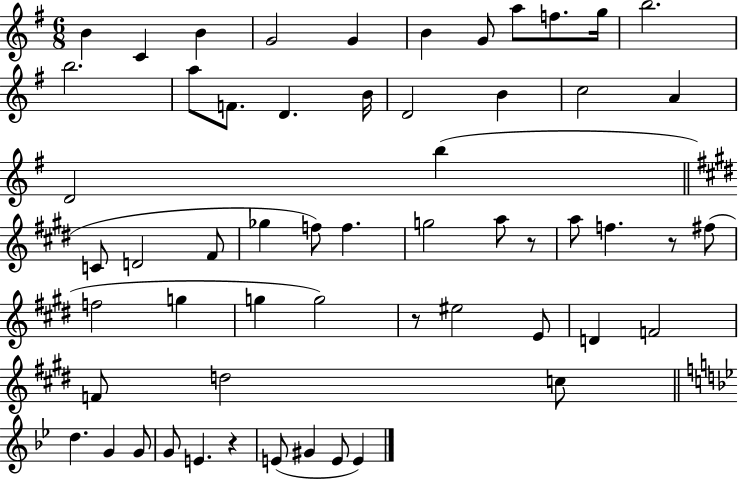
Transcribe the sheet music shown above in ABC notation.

X:1
T:
M:6/8
L:1/8
K:G
B2 C2 B2 | G4 G2 | B2 G a =f3/2 g/2 | b6 |
b6 | a =F3/2 D3 B/2 | D4 B2 | c4 A2 |
D4 (b2 ||
K:E
=C =D4 F | _g2 =f) =f3 | =g4 a z | a =f3 z (^f |
=f4 =g2 | =g2 =g4) | z ^e4 =E | =D2 =F4 |
=F =d4 =c ||
K:Bb
d3 G2 G | G =E3 z2 | (=E ^G2 =E =E2) |]